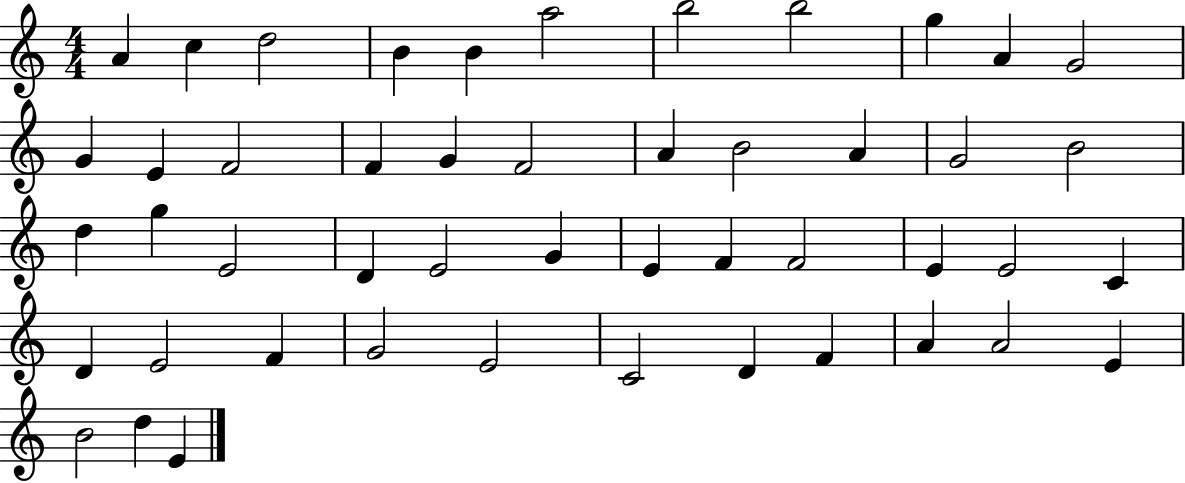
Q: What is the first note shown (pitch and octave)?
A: A4